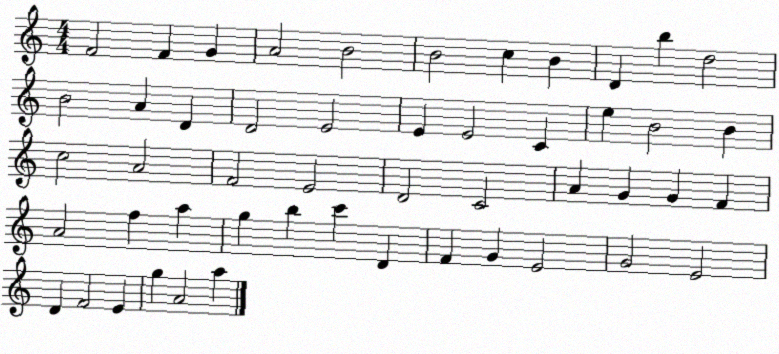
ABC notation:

X:1
T:
M:4/4
L:1/8
K:C
F4 F2 G2 | A4 B4 | B4 c2 B2 | D2 b2 d4 |
B4 A2 D2 | D4 E4 | E2 E4 C2 | e2 B4 B2 |
c4 A4 | F4 E4 | D4 C4 | A2 G2 G2 F2 |
A4 f2 a2 | g2 b2 c'2 D2 | F2 G2 E4 | G4 E4 |
D2 F4 E2 | g2 A4 a2 |]